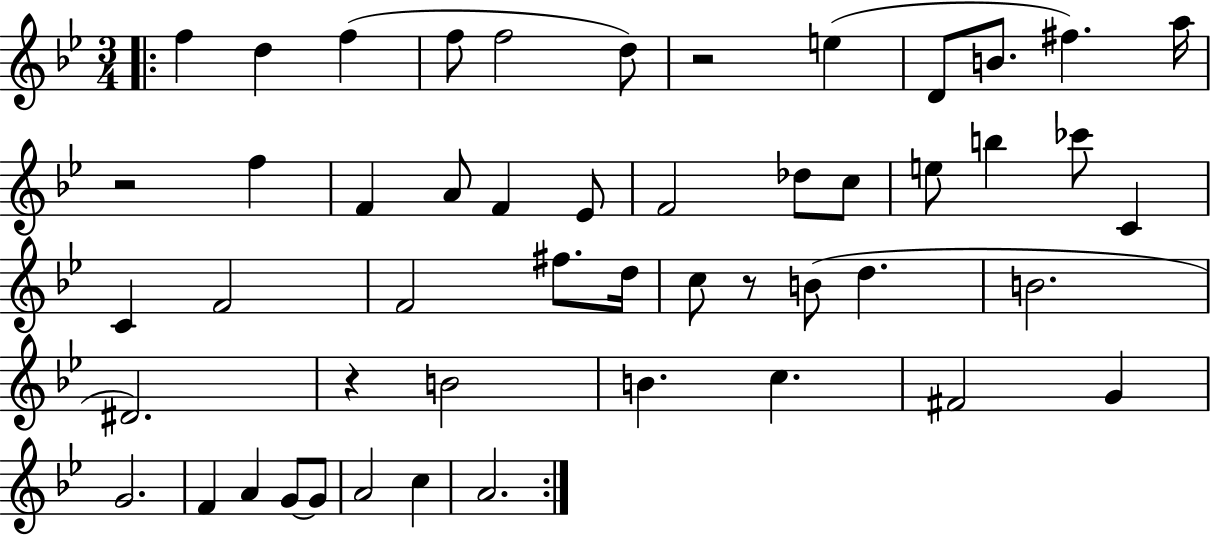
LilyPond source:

{
  \clef treble
  \numericTimeSignature
  \time 3/4
  \key bes \major
  \repeat volta 2 { \bar ".|:" f''4 d''4 f''4( | f''8 f''2 d''8) | r2 e''4( | d'8 b'8. fis''4.) a''16 | \break r2 f''4 | f'4 a'8 f'4 ees'8 | f'2 des''8 c''8 | e''8 b''4 ces'''8 c'4 | \break c'4 f'2 | f'2 fis''8. d''16 | c''8 r8 b'8( d''4. | b'2. | \break dis'2.) | r4 b'2 | b'4. c''4. | fis'2 g'4 | \break g'2. | f'4 a'4 g'8~ g'8 | a'2 c''4 | a'2. | \break }
}